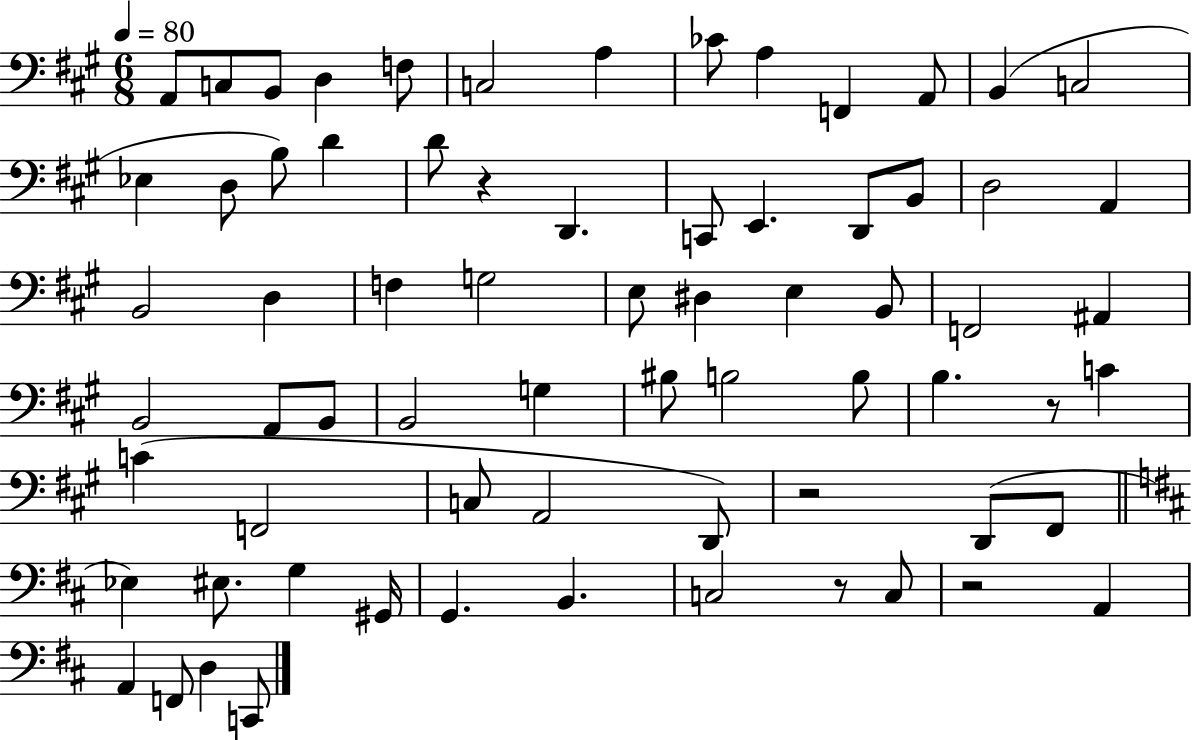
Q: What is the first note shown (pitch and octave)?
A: A2